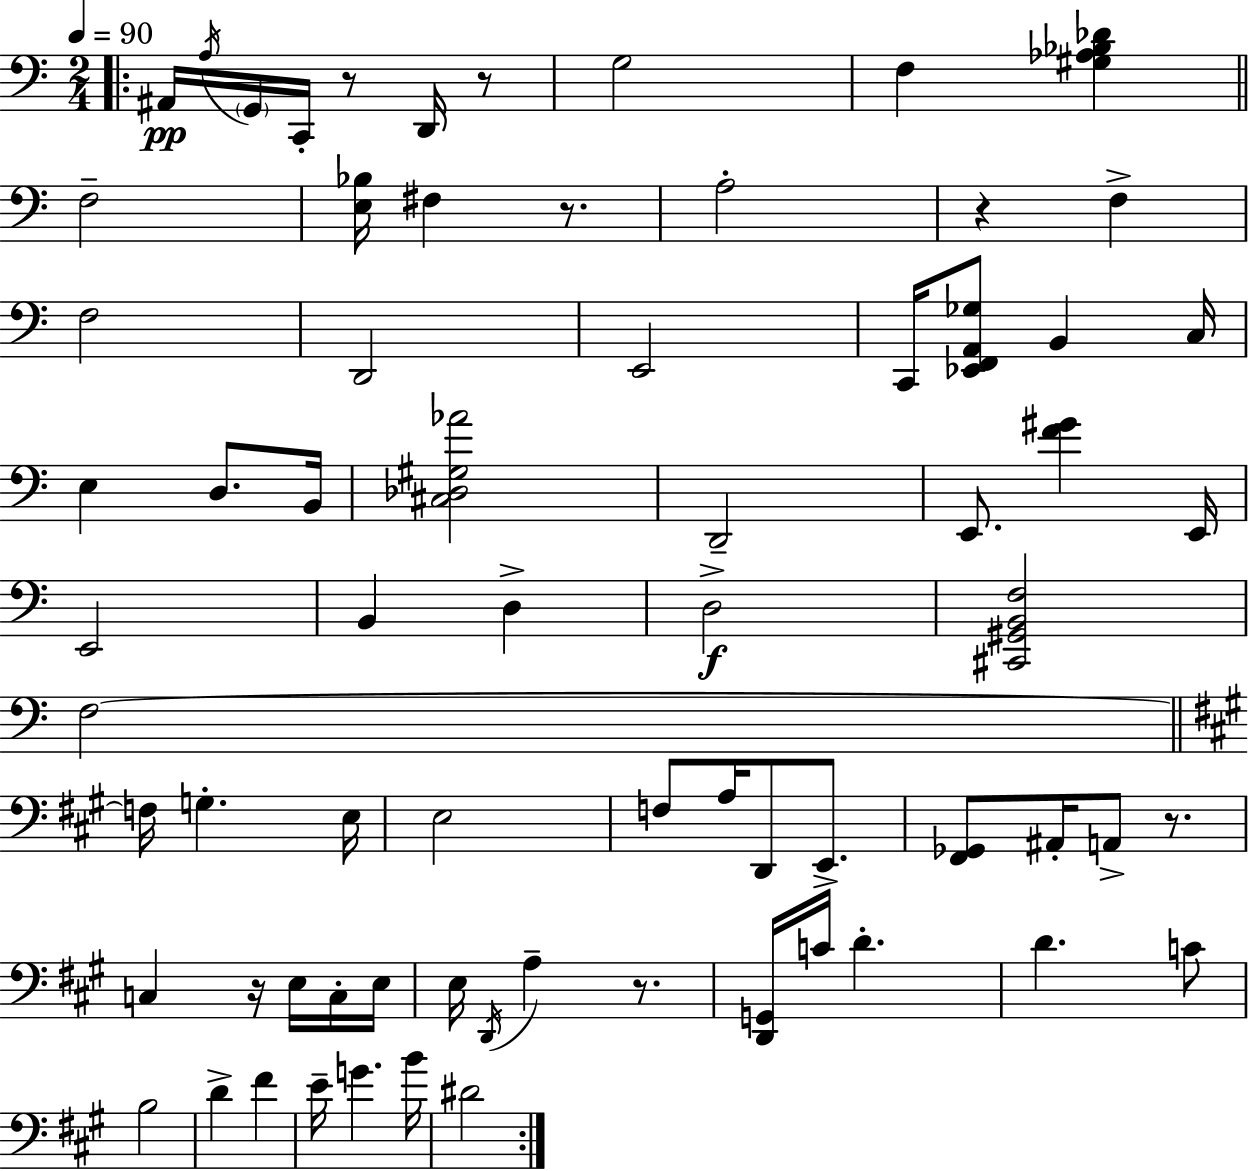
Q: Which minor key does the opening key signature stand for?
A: A minor